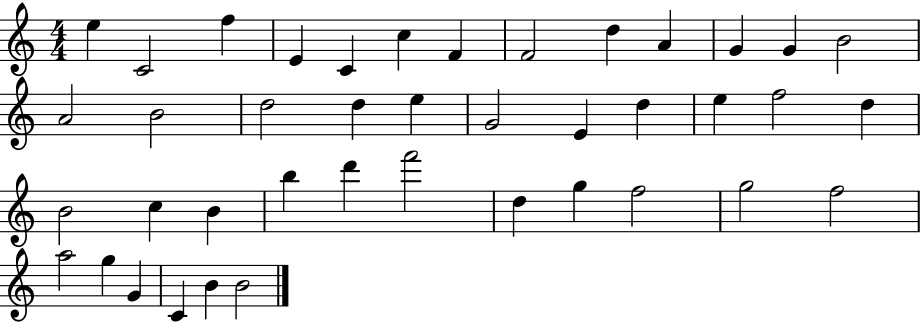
E5/q C4/h F5/q E4/q C4/q C5/q F4/q F4/h D5/q A4/q G4/q G4/q B4/h A4/h B4/h D5/h D5/q E5/q G4/h E4/q D5/q E5/q F5/h D5/q B4/h C5/q B4/q B5/q D6/q F6/h D5/q G5/q F5/h G5/h F5/h A5/h G5/q G4/q C4/q B4/q B4/h